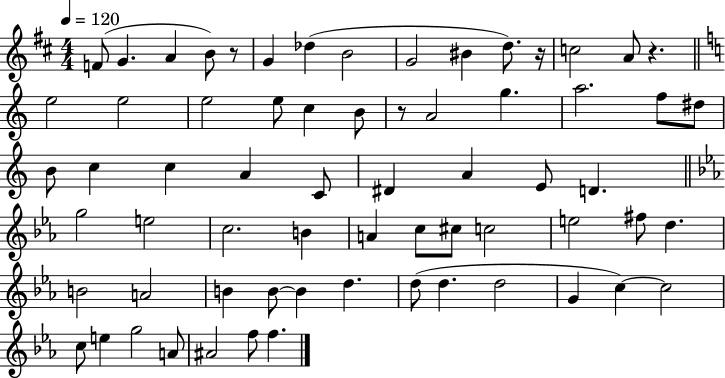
{
  \clef treble
  \numericTimeSignature
  \time 4/4
  \key d \major
  \tempo 4 = 120
  f'8( g'4. a'4 b'8) r8 | g'4 des''4( b'2 | g'2 bis'4 d''8.) r16 | c''2 a'8 r4. | \break \bar "||" \break \key c \major e''2 e''2 | e''2 e''8 c''4 b'8 | r8 a'2 g''4. | a''2. f''8 dis''8 | \break b'8 c''4 c''4 a'4 c'8 | dis'4 a'4 e'8 d'4. | \bar "||" \break \key ees \major g''2 e''2 | c''2. b'4 | a'4 c''8 cis''8 c''2 | e''2 fis''8 d''4. | \break b'2 a'2 | b'4 b'8~ b'4 d''4. | d''8( d''4. d''2 | g'4 c''4~) c''2 | \break c''8 e''4 g''2 a'8 | ais'2 f''8 f''4. | \bar "|."
}